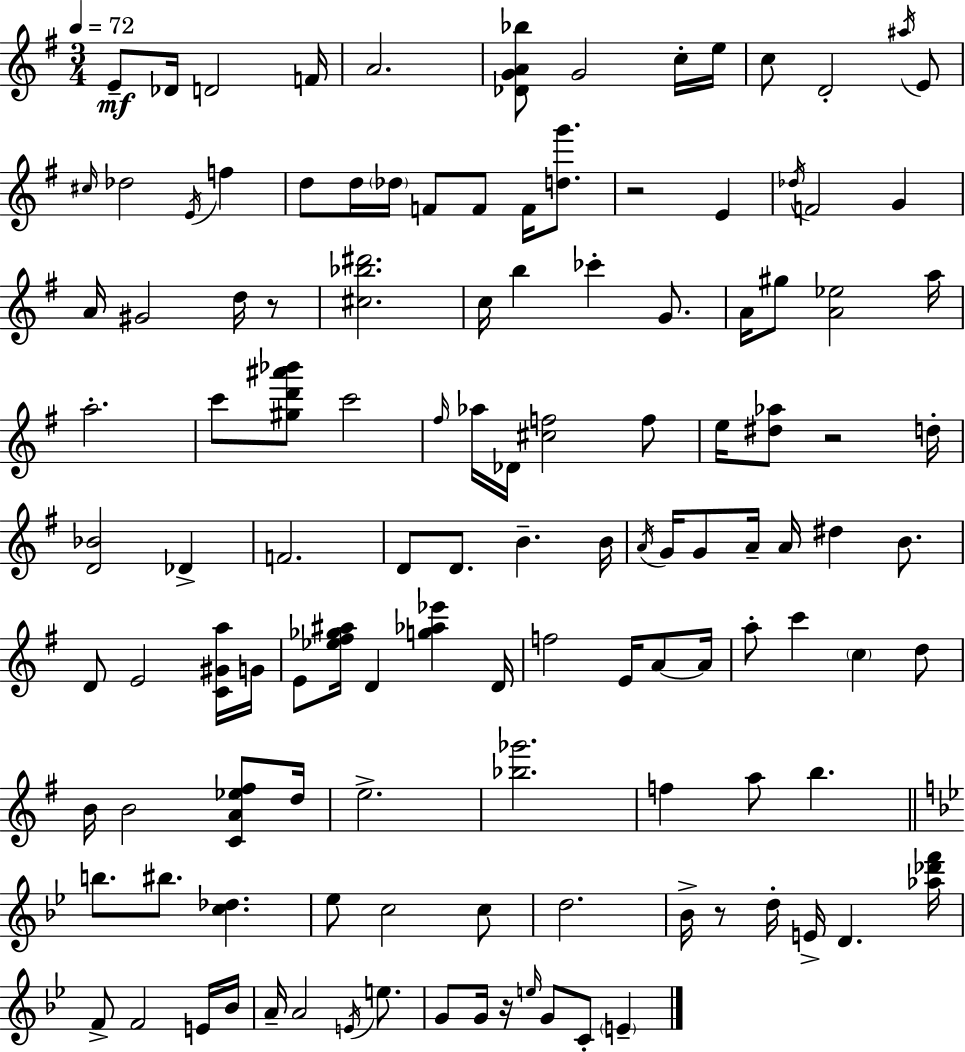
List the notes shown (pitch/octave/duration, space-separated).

E4/e Db4/s D4/h F4/s A4/h. [Db4,G4,A4,Bb5]/e G4/h C5/s E5/s C5/e D4/h {A#5/s} E4/e {C#5/s} Db5/h {E4/s} F5/q D5/e D5/s Db5/s F4/e F4/e F4/s [D5,G6]/e. R/h E4/q {Db5/s} F4/h G4/q A4/s G#4/h D5/s R/e [C#5,Bb5,D#6]/h. C5/s B5/q Cb6/q G4/e. A4/s G#5/e [A4,Eb5]/h A5/s A5/h. C6/e [G#5,D6,A#6,Bb6]/e C6/h {F#5/s} Ab5/s Db4/s [C#5,F5]/h F5/e E5/s [D#5,Ab5]/e R/h D5/s [D4,Bb4]/h Db4/q F4/h. D4/e D4/e. B4/q. B4/s {A4/s} G4/s G4/e A4/s A4/s D#5/q B4/e. D4/e E4/h [C4,G#4,A5]/s G4/s E4/e [Eb5,F#5,Gb5,A#5]/s D4/q [G5,Ab5,Eb6]/q D4/s F5/h E4/s A4/e A4/s A5/e C6/q C5/q D5/e B4/s B4/h [C4,A4,Eb5,F#5]/e D5/s E5/h. [Bb5,Gb6]/h. F5/q A5/e B5/q. B5/e. B#5/e. [C5,Db5]/q. Eb5/e C5/h C5/e D5/h. Bb4/s R/e D5/s E4/s D4/q. [Ab5,Db6,F6]/s F4/e F4/h E4/s Bb4/s A4/s A4/h {E4/s} E5/e. G4/e G4/s R/s {E5/s} G4/e C4/e E4/q